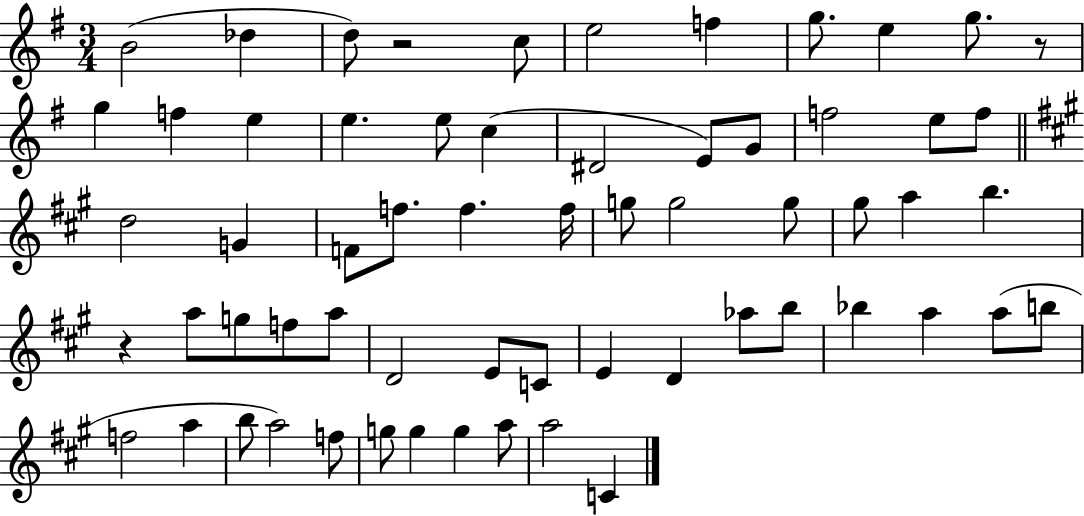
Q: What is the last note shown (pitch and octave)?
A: C4